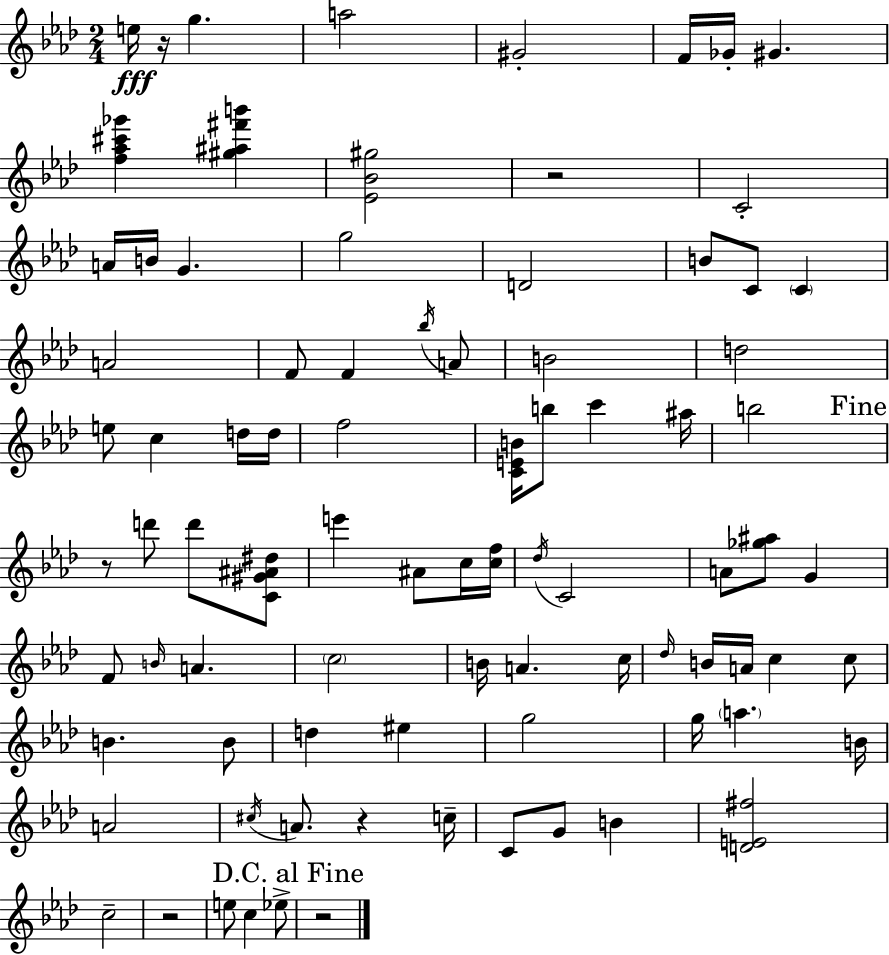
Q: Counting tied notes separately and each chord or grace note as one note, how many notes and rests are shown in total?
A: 86